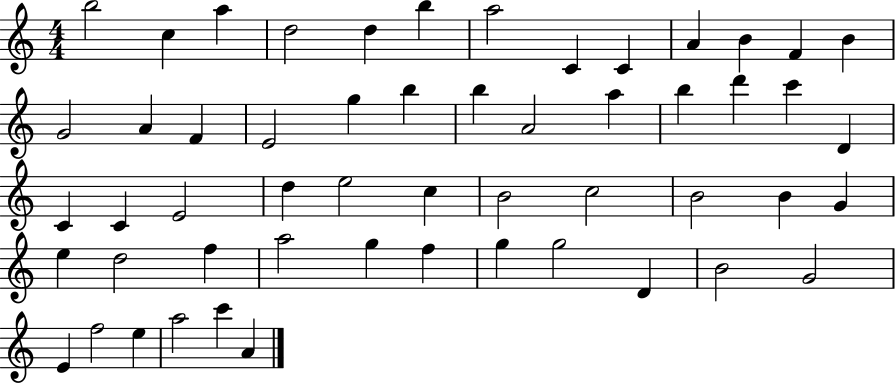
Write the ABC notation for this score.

X:1
T:
M:4/4
L:1/8
K:C
b4 c2 a2 | d4 d2 b2 | a4 C2 C2 | A2 B2 F2 B2 |
G4 A2 F2 | E4 g2 b2 | b2 A4 a2 | b2 d'2 c'2 D2 |
C2 C2 E4 | d2 e4 c2 | B4 c4 | B4 B2 G2 |
e2 d4 f2 | a4 g2 f2 | g2 g4 D2 | B4 G4 |
E2 f4 e2 | a4 c'2 A2 |]